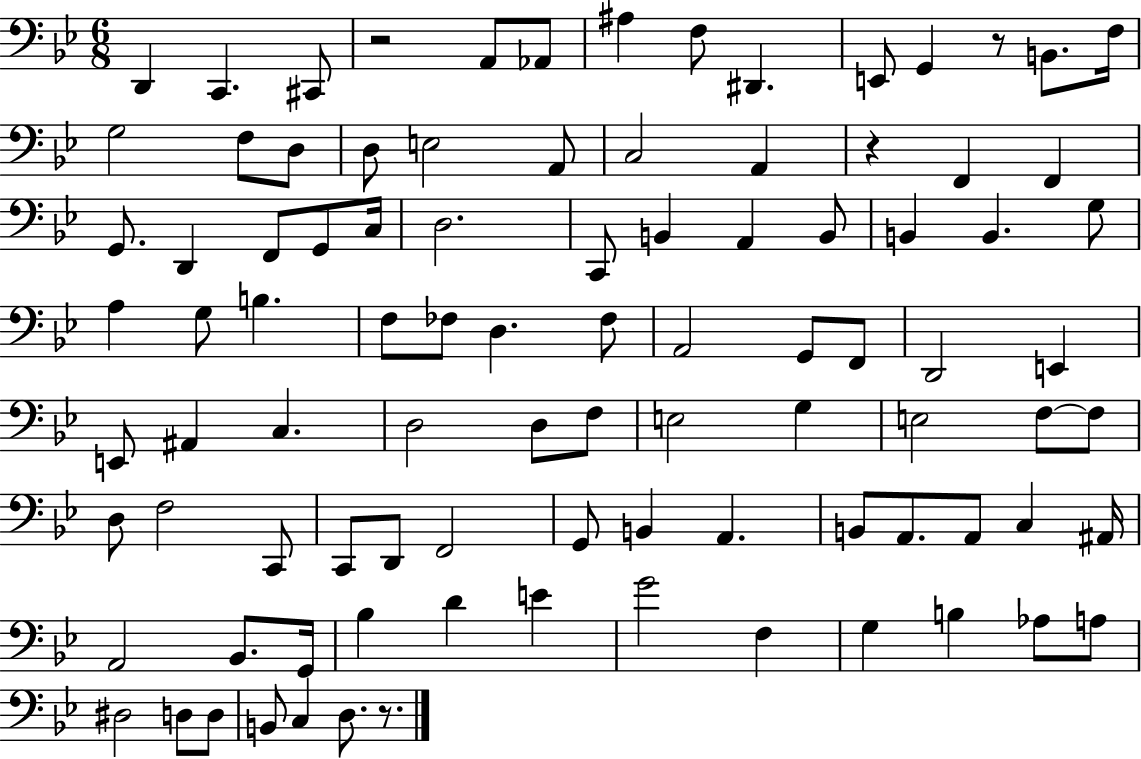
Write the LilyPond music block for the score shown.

{
  \clef bass
  \numericTimeSignature
  \time 6/8
  \key bes \major
  d,4 c,4. cis,8 | r2 a,8 aes,8 | ais4 f8 dis,4. | e,8 g,4 r8 b,8. f16 | \break g2 f8 d8 | d8 e2 a,8 | c2 a,4 | r4 f,4 f,4 | \break g,8. d,4 f,8 g,8 c16 | d2. | c,8 b,4 a,4 b,8 | b,4 b,4. g8 | \break a4 g8 b4. | f8 fes8 d4. fes8 | a,2 g,8 f,8 | d,2 e,4 | \break e,8 ais,4 c4. | d2 d8 f8 | e2 g4 | e2 f8~ f8 | \break d8 f2 c,8 | c,8 d,8 f,2 | g,8 b,4 a,4. | b,8 a,8. a,8 c4 ais,16 | \break a,2 bes,8. g,16 | bes4 d'4 e'4 | g'2 f4 | g4 b4 aes8 a8 | \break dis2 d8 d8 | b,8 c4 d8. r8. | \bar "|."
}